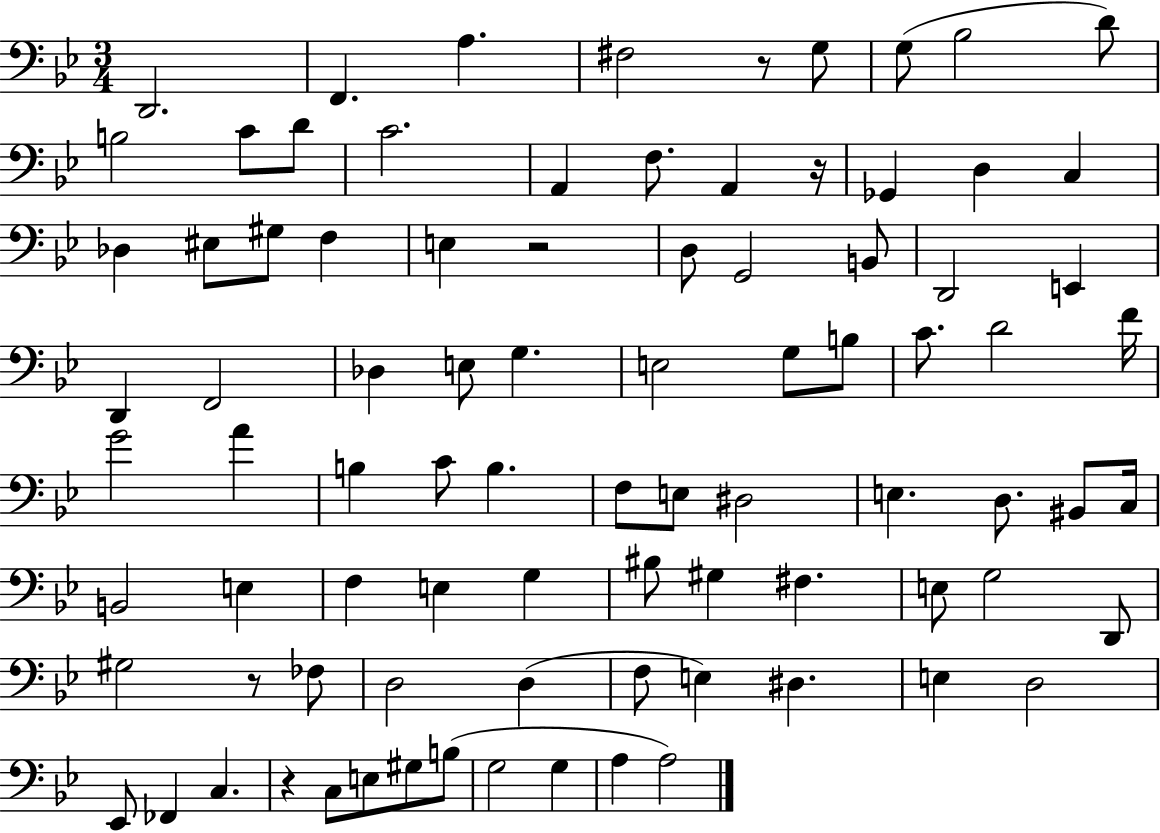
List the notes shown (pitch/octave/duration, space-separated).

D2/h. F2/q. A3/q. F#3/h R/e G3/e G3/e Bb3/h D4/e B3/h C4/e D4/e C4/h. A2/q F3/e. A2/q R/s Gb2/q D3/q C3/q Db3/q E#3/e G#3/e F3/q E3/q R/h D3/e G2/h B2/e D2/h E2/q D2/q F2/h Db3/q E3/e G3/q. E3/h G3/e B3/e C4/e. D4/h F4/s G4/h A4/q B3/q C4/e B3/q. F3/e E3/e D#3/h E3/q. D3/e. B#2/e C3/s B2/h E3/q F3/q E3/q G3/q B#3/e G#3/q F#3/q. E3/e G3/h D2/e G#3/h R/e Fb3/e D3/h D3/q F3/e E3/q D#3/q. E3/q D3/h Eb2/e Fb2/q C3/q. R/q C3/e E3/e G#3/e B3/e G3/h G3/q A3/q A3/h